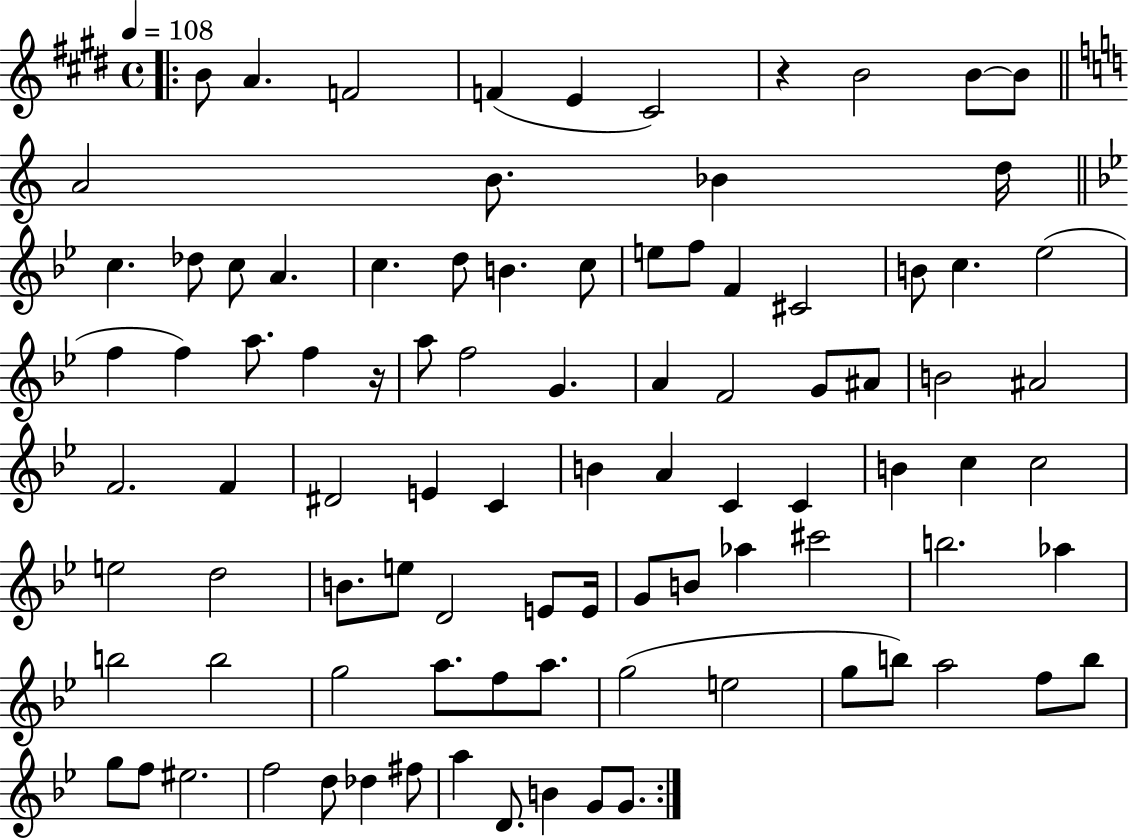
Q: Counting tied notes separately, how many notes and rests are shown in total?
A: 93